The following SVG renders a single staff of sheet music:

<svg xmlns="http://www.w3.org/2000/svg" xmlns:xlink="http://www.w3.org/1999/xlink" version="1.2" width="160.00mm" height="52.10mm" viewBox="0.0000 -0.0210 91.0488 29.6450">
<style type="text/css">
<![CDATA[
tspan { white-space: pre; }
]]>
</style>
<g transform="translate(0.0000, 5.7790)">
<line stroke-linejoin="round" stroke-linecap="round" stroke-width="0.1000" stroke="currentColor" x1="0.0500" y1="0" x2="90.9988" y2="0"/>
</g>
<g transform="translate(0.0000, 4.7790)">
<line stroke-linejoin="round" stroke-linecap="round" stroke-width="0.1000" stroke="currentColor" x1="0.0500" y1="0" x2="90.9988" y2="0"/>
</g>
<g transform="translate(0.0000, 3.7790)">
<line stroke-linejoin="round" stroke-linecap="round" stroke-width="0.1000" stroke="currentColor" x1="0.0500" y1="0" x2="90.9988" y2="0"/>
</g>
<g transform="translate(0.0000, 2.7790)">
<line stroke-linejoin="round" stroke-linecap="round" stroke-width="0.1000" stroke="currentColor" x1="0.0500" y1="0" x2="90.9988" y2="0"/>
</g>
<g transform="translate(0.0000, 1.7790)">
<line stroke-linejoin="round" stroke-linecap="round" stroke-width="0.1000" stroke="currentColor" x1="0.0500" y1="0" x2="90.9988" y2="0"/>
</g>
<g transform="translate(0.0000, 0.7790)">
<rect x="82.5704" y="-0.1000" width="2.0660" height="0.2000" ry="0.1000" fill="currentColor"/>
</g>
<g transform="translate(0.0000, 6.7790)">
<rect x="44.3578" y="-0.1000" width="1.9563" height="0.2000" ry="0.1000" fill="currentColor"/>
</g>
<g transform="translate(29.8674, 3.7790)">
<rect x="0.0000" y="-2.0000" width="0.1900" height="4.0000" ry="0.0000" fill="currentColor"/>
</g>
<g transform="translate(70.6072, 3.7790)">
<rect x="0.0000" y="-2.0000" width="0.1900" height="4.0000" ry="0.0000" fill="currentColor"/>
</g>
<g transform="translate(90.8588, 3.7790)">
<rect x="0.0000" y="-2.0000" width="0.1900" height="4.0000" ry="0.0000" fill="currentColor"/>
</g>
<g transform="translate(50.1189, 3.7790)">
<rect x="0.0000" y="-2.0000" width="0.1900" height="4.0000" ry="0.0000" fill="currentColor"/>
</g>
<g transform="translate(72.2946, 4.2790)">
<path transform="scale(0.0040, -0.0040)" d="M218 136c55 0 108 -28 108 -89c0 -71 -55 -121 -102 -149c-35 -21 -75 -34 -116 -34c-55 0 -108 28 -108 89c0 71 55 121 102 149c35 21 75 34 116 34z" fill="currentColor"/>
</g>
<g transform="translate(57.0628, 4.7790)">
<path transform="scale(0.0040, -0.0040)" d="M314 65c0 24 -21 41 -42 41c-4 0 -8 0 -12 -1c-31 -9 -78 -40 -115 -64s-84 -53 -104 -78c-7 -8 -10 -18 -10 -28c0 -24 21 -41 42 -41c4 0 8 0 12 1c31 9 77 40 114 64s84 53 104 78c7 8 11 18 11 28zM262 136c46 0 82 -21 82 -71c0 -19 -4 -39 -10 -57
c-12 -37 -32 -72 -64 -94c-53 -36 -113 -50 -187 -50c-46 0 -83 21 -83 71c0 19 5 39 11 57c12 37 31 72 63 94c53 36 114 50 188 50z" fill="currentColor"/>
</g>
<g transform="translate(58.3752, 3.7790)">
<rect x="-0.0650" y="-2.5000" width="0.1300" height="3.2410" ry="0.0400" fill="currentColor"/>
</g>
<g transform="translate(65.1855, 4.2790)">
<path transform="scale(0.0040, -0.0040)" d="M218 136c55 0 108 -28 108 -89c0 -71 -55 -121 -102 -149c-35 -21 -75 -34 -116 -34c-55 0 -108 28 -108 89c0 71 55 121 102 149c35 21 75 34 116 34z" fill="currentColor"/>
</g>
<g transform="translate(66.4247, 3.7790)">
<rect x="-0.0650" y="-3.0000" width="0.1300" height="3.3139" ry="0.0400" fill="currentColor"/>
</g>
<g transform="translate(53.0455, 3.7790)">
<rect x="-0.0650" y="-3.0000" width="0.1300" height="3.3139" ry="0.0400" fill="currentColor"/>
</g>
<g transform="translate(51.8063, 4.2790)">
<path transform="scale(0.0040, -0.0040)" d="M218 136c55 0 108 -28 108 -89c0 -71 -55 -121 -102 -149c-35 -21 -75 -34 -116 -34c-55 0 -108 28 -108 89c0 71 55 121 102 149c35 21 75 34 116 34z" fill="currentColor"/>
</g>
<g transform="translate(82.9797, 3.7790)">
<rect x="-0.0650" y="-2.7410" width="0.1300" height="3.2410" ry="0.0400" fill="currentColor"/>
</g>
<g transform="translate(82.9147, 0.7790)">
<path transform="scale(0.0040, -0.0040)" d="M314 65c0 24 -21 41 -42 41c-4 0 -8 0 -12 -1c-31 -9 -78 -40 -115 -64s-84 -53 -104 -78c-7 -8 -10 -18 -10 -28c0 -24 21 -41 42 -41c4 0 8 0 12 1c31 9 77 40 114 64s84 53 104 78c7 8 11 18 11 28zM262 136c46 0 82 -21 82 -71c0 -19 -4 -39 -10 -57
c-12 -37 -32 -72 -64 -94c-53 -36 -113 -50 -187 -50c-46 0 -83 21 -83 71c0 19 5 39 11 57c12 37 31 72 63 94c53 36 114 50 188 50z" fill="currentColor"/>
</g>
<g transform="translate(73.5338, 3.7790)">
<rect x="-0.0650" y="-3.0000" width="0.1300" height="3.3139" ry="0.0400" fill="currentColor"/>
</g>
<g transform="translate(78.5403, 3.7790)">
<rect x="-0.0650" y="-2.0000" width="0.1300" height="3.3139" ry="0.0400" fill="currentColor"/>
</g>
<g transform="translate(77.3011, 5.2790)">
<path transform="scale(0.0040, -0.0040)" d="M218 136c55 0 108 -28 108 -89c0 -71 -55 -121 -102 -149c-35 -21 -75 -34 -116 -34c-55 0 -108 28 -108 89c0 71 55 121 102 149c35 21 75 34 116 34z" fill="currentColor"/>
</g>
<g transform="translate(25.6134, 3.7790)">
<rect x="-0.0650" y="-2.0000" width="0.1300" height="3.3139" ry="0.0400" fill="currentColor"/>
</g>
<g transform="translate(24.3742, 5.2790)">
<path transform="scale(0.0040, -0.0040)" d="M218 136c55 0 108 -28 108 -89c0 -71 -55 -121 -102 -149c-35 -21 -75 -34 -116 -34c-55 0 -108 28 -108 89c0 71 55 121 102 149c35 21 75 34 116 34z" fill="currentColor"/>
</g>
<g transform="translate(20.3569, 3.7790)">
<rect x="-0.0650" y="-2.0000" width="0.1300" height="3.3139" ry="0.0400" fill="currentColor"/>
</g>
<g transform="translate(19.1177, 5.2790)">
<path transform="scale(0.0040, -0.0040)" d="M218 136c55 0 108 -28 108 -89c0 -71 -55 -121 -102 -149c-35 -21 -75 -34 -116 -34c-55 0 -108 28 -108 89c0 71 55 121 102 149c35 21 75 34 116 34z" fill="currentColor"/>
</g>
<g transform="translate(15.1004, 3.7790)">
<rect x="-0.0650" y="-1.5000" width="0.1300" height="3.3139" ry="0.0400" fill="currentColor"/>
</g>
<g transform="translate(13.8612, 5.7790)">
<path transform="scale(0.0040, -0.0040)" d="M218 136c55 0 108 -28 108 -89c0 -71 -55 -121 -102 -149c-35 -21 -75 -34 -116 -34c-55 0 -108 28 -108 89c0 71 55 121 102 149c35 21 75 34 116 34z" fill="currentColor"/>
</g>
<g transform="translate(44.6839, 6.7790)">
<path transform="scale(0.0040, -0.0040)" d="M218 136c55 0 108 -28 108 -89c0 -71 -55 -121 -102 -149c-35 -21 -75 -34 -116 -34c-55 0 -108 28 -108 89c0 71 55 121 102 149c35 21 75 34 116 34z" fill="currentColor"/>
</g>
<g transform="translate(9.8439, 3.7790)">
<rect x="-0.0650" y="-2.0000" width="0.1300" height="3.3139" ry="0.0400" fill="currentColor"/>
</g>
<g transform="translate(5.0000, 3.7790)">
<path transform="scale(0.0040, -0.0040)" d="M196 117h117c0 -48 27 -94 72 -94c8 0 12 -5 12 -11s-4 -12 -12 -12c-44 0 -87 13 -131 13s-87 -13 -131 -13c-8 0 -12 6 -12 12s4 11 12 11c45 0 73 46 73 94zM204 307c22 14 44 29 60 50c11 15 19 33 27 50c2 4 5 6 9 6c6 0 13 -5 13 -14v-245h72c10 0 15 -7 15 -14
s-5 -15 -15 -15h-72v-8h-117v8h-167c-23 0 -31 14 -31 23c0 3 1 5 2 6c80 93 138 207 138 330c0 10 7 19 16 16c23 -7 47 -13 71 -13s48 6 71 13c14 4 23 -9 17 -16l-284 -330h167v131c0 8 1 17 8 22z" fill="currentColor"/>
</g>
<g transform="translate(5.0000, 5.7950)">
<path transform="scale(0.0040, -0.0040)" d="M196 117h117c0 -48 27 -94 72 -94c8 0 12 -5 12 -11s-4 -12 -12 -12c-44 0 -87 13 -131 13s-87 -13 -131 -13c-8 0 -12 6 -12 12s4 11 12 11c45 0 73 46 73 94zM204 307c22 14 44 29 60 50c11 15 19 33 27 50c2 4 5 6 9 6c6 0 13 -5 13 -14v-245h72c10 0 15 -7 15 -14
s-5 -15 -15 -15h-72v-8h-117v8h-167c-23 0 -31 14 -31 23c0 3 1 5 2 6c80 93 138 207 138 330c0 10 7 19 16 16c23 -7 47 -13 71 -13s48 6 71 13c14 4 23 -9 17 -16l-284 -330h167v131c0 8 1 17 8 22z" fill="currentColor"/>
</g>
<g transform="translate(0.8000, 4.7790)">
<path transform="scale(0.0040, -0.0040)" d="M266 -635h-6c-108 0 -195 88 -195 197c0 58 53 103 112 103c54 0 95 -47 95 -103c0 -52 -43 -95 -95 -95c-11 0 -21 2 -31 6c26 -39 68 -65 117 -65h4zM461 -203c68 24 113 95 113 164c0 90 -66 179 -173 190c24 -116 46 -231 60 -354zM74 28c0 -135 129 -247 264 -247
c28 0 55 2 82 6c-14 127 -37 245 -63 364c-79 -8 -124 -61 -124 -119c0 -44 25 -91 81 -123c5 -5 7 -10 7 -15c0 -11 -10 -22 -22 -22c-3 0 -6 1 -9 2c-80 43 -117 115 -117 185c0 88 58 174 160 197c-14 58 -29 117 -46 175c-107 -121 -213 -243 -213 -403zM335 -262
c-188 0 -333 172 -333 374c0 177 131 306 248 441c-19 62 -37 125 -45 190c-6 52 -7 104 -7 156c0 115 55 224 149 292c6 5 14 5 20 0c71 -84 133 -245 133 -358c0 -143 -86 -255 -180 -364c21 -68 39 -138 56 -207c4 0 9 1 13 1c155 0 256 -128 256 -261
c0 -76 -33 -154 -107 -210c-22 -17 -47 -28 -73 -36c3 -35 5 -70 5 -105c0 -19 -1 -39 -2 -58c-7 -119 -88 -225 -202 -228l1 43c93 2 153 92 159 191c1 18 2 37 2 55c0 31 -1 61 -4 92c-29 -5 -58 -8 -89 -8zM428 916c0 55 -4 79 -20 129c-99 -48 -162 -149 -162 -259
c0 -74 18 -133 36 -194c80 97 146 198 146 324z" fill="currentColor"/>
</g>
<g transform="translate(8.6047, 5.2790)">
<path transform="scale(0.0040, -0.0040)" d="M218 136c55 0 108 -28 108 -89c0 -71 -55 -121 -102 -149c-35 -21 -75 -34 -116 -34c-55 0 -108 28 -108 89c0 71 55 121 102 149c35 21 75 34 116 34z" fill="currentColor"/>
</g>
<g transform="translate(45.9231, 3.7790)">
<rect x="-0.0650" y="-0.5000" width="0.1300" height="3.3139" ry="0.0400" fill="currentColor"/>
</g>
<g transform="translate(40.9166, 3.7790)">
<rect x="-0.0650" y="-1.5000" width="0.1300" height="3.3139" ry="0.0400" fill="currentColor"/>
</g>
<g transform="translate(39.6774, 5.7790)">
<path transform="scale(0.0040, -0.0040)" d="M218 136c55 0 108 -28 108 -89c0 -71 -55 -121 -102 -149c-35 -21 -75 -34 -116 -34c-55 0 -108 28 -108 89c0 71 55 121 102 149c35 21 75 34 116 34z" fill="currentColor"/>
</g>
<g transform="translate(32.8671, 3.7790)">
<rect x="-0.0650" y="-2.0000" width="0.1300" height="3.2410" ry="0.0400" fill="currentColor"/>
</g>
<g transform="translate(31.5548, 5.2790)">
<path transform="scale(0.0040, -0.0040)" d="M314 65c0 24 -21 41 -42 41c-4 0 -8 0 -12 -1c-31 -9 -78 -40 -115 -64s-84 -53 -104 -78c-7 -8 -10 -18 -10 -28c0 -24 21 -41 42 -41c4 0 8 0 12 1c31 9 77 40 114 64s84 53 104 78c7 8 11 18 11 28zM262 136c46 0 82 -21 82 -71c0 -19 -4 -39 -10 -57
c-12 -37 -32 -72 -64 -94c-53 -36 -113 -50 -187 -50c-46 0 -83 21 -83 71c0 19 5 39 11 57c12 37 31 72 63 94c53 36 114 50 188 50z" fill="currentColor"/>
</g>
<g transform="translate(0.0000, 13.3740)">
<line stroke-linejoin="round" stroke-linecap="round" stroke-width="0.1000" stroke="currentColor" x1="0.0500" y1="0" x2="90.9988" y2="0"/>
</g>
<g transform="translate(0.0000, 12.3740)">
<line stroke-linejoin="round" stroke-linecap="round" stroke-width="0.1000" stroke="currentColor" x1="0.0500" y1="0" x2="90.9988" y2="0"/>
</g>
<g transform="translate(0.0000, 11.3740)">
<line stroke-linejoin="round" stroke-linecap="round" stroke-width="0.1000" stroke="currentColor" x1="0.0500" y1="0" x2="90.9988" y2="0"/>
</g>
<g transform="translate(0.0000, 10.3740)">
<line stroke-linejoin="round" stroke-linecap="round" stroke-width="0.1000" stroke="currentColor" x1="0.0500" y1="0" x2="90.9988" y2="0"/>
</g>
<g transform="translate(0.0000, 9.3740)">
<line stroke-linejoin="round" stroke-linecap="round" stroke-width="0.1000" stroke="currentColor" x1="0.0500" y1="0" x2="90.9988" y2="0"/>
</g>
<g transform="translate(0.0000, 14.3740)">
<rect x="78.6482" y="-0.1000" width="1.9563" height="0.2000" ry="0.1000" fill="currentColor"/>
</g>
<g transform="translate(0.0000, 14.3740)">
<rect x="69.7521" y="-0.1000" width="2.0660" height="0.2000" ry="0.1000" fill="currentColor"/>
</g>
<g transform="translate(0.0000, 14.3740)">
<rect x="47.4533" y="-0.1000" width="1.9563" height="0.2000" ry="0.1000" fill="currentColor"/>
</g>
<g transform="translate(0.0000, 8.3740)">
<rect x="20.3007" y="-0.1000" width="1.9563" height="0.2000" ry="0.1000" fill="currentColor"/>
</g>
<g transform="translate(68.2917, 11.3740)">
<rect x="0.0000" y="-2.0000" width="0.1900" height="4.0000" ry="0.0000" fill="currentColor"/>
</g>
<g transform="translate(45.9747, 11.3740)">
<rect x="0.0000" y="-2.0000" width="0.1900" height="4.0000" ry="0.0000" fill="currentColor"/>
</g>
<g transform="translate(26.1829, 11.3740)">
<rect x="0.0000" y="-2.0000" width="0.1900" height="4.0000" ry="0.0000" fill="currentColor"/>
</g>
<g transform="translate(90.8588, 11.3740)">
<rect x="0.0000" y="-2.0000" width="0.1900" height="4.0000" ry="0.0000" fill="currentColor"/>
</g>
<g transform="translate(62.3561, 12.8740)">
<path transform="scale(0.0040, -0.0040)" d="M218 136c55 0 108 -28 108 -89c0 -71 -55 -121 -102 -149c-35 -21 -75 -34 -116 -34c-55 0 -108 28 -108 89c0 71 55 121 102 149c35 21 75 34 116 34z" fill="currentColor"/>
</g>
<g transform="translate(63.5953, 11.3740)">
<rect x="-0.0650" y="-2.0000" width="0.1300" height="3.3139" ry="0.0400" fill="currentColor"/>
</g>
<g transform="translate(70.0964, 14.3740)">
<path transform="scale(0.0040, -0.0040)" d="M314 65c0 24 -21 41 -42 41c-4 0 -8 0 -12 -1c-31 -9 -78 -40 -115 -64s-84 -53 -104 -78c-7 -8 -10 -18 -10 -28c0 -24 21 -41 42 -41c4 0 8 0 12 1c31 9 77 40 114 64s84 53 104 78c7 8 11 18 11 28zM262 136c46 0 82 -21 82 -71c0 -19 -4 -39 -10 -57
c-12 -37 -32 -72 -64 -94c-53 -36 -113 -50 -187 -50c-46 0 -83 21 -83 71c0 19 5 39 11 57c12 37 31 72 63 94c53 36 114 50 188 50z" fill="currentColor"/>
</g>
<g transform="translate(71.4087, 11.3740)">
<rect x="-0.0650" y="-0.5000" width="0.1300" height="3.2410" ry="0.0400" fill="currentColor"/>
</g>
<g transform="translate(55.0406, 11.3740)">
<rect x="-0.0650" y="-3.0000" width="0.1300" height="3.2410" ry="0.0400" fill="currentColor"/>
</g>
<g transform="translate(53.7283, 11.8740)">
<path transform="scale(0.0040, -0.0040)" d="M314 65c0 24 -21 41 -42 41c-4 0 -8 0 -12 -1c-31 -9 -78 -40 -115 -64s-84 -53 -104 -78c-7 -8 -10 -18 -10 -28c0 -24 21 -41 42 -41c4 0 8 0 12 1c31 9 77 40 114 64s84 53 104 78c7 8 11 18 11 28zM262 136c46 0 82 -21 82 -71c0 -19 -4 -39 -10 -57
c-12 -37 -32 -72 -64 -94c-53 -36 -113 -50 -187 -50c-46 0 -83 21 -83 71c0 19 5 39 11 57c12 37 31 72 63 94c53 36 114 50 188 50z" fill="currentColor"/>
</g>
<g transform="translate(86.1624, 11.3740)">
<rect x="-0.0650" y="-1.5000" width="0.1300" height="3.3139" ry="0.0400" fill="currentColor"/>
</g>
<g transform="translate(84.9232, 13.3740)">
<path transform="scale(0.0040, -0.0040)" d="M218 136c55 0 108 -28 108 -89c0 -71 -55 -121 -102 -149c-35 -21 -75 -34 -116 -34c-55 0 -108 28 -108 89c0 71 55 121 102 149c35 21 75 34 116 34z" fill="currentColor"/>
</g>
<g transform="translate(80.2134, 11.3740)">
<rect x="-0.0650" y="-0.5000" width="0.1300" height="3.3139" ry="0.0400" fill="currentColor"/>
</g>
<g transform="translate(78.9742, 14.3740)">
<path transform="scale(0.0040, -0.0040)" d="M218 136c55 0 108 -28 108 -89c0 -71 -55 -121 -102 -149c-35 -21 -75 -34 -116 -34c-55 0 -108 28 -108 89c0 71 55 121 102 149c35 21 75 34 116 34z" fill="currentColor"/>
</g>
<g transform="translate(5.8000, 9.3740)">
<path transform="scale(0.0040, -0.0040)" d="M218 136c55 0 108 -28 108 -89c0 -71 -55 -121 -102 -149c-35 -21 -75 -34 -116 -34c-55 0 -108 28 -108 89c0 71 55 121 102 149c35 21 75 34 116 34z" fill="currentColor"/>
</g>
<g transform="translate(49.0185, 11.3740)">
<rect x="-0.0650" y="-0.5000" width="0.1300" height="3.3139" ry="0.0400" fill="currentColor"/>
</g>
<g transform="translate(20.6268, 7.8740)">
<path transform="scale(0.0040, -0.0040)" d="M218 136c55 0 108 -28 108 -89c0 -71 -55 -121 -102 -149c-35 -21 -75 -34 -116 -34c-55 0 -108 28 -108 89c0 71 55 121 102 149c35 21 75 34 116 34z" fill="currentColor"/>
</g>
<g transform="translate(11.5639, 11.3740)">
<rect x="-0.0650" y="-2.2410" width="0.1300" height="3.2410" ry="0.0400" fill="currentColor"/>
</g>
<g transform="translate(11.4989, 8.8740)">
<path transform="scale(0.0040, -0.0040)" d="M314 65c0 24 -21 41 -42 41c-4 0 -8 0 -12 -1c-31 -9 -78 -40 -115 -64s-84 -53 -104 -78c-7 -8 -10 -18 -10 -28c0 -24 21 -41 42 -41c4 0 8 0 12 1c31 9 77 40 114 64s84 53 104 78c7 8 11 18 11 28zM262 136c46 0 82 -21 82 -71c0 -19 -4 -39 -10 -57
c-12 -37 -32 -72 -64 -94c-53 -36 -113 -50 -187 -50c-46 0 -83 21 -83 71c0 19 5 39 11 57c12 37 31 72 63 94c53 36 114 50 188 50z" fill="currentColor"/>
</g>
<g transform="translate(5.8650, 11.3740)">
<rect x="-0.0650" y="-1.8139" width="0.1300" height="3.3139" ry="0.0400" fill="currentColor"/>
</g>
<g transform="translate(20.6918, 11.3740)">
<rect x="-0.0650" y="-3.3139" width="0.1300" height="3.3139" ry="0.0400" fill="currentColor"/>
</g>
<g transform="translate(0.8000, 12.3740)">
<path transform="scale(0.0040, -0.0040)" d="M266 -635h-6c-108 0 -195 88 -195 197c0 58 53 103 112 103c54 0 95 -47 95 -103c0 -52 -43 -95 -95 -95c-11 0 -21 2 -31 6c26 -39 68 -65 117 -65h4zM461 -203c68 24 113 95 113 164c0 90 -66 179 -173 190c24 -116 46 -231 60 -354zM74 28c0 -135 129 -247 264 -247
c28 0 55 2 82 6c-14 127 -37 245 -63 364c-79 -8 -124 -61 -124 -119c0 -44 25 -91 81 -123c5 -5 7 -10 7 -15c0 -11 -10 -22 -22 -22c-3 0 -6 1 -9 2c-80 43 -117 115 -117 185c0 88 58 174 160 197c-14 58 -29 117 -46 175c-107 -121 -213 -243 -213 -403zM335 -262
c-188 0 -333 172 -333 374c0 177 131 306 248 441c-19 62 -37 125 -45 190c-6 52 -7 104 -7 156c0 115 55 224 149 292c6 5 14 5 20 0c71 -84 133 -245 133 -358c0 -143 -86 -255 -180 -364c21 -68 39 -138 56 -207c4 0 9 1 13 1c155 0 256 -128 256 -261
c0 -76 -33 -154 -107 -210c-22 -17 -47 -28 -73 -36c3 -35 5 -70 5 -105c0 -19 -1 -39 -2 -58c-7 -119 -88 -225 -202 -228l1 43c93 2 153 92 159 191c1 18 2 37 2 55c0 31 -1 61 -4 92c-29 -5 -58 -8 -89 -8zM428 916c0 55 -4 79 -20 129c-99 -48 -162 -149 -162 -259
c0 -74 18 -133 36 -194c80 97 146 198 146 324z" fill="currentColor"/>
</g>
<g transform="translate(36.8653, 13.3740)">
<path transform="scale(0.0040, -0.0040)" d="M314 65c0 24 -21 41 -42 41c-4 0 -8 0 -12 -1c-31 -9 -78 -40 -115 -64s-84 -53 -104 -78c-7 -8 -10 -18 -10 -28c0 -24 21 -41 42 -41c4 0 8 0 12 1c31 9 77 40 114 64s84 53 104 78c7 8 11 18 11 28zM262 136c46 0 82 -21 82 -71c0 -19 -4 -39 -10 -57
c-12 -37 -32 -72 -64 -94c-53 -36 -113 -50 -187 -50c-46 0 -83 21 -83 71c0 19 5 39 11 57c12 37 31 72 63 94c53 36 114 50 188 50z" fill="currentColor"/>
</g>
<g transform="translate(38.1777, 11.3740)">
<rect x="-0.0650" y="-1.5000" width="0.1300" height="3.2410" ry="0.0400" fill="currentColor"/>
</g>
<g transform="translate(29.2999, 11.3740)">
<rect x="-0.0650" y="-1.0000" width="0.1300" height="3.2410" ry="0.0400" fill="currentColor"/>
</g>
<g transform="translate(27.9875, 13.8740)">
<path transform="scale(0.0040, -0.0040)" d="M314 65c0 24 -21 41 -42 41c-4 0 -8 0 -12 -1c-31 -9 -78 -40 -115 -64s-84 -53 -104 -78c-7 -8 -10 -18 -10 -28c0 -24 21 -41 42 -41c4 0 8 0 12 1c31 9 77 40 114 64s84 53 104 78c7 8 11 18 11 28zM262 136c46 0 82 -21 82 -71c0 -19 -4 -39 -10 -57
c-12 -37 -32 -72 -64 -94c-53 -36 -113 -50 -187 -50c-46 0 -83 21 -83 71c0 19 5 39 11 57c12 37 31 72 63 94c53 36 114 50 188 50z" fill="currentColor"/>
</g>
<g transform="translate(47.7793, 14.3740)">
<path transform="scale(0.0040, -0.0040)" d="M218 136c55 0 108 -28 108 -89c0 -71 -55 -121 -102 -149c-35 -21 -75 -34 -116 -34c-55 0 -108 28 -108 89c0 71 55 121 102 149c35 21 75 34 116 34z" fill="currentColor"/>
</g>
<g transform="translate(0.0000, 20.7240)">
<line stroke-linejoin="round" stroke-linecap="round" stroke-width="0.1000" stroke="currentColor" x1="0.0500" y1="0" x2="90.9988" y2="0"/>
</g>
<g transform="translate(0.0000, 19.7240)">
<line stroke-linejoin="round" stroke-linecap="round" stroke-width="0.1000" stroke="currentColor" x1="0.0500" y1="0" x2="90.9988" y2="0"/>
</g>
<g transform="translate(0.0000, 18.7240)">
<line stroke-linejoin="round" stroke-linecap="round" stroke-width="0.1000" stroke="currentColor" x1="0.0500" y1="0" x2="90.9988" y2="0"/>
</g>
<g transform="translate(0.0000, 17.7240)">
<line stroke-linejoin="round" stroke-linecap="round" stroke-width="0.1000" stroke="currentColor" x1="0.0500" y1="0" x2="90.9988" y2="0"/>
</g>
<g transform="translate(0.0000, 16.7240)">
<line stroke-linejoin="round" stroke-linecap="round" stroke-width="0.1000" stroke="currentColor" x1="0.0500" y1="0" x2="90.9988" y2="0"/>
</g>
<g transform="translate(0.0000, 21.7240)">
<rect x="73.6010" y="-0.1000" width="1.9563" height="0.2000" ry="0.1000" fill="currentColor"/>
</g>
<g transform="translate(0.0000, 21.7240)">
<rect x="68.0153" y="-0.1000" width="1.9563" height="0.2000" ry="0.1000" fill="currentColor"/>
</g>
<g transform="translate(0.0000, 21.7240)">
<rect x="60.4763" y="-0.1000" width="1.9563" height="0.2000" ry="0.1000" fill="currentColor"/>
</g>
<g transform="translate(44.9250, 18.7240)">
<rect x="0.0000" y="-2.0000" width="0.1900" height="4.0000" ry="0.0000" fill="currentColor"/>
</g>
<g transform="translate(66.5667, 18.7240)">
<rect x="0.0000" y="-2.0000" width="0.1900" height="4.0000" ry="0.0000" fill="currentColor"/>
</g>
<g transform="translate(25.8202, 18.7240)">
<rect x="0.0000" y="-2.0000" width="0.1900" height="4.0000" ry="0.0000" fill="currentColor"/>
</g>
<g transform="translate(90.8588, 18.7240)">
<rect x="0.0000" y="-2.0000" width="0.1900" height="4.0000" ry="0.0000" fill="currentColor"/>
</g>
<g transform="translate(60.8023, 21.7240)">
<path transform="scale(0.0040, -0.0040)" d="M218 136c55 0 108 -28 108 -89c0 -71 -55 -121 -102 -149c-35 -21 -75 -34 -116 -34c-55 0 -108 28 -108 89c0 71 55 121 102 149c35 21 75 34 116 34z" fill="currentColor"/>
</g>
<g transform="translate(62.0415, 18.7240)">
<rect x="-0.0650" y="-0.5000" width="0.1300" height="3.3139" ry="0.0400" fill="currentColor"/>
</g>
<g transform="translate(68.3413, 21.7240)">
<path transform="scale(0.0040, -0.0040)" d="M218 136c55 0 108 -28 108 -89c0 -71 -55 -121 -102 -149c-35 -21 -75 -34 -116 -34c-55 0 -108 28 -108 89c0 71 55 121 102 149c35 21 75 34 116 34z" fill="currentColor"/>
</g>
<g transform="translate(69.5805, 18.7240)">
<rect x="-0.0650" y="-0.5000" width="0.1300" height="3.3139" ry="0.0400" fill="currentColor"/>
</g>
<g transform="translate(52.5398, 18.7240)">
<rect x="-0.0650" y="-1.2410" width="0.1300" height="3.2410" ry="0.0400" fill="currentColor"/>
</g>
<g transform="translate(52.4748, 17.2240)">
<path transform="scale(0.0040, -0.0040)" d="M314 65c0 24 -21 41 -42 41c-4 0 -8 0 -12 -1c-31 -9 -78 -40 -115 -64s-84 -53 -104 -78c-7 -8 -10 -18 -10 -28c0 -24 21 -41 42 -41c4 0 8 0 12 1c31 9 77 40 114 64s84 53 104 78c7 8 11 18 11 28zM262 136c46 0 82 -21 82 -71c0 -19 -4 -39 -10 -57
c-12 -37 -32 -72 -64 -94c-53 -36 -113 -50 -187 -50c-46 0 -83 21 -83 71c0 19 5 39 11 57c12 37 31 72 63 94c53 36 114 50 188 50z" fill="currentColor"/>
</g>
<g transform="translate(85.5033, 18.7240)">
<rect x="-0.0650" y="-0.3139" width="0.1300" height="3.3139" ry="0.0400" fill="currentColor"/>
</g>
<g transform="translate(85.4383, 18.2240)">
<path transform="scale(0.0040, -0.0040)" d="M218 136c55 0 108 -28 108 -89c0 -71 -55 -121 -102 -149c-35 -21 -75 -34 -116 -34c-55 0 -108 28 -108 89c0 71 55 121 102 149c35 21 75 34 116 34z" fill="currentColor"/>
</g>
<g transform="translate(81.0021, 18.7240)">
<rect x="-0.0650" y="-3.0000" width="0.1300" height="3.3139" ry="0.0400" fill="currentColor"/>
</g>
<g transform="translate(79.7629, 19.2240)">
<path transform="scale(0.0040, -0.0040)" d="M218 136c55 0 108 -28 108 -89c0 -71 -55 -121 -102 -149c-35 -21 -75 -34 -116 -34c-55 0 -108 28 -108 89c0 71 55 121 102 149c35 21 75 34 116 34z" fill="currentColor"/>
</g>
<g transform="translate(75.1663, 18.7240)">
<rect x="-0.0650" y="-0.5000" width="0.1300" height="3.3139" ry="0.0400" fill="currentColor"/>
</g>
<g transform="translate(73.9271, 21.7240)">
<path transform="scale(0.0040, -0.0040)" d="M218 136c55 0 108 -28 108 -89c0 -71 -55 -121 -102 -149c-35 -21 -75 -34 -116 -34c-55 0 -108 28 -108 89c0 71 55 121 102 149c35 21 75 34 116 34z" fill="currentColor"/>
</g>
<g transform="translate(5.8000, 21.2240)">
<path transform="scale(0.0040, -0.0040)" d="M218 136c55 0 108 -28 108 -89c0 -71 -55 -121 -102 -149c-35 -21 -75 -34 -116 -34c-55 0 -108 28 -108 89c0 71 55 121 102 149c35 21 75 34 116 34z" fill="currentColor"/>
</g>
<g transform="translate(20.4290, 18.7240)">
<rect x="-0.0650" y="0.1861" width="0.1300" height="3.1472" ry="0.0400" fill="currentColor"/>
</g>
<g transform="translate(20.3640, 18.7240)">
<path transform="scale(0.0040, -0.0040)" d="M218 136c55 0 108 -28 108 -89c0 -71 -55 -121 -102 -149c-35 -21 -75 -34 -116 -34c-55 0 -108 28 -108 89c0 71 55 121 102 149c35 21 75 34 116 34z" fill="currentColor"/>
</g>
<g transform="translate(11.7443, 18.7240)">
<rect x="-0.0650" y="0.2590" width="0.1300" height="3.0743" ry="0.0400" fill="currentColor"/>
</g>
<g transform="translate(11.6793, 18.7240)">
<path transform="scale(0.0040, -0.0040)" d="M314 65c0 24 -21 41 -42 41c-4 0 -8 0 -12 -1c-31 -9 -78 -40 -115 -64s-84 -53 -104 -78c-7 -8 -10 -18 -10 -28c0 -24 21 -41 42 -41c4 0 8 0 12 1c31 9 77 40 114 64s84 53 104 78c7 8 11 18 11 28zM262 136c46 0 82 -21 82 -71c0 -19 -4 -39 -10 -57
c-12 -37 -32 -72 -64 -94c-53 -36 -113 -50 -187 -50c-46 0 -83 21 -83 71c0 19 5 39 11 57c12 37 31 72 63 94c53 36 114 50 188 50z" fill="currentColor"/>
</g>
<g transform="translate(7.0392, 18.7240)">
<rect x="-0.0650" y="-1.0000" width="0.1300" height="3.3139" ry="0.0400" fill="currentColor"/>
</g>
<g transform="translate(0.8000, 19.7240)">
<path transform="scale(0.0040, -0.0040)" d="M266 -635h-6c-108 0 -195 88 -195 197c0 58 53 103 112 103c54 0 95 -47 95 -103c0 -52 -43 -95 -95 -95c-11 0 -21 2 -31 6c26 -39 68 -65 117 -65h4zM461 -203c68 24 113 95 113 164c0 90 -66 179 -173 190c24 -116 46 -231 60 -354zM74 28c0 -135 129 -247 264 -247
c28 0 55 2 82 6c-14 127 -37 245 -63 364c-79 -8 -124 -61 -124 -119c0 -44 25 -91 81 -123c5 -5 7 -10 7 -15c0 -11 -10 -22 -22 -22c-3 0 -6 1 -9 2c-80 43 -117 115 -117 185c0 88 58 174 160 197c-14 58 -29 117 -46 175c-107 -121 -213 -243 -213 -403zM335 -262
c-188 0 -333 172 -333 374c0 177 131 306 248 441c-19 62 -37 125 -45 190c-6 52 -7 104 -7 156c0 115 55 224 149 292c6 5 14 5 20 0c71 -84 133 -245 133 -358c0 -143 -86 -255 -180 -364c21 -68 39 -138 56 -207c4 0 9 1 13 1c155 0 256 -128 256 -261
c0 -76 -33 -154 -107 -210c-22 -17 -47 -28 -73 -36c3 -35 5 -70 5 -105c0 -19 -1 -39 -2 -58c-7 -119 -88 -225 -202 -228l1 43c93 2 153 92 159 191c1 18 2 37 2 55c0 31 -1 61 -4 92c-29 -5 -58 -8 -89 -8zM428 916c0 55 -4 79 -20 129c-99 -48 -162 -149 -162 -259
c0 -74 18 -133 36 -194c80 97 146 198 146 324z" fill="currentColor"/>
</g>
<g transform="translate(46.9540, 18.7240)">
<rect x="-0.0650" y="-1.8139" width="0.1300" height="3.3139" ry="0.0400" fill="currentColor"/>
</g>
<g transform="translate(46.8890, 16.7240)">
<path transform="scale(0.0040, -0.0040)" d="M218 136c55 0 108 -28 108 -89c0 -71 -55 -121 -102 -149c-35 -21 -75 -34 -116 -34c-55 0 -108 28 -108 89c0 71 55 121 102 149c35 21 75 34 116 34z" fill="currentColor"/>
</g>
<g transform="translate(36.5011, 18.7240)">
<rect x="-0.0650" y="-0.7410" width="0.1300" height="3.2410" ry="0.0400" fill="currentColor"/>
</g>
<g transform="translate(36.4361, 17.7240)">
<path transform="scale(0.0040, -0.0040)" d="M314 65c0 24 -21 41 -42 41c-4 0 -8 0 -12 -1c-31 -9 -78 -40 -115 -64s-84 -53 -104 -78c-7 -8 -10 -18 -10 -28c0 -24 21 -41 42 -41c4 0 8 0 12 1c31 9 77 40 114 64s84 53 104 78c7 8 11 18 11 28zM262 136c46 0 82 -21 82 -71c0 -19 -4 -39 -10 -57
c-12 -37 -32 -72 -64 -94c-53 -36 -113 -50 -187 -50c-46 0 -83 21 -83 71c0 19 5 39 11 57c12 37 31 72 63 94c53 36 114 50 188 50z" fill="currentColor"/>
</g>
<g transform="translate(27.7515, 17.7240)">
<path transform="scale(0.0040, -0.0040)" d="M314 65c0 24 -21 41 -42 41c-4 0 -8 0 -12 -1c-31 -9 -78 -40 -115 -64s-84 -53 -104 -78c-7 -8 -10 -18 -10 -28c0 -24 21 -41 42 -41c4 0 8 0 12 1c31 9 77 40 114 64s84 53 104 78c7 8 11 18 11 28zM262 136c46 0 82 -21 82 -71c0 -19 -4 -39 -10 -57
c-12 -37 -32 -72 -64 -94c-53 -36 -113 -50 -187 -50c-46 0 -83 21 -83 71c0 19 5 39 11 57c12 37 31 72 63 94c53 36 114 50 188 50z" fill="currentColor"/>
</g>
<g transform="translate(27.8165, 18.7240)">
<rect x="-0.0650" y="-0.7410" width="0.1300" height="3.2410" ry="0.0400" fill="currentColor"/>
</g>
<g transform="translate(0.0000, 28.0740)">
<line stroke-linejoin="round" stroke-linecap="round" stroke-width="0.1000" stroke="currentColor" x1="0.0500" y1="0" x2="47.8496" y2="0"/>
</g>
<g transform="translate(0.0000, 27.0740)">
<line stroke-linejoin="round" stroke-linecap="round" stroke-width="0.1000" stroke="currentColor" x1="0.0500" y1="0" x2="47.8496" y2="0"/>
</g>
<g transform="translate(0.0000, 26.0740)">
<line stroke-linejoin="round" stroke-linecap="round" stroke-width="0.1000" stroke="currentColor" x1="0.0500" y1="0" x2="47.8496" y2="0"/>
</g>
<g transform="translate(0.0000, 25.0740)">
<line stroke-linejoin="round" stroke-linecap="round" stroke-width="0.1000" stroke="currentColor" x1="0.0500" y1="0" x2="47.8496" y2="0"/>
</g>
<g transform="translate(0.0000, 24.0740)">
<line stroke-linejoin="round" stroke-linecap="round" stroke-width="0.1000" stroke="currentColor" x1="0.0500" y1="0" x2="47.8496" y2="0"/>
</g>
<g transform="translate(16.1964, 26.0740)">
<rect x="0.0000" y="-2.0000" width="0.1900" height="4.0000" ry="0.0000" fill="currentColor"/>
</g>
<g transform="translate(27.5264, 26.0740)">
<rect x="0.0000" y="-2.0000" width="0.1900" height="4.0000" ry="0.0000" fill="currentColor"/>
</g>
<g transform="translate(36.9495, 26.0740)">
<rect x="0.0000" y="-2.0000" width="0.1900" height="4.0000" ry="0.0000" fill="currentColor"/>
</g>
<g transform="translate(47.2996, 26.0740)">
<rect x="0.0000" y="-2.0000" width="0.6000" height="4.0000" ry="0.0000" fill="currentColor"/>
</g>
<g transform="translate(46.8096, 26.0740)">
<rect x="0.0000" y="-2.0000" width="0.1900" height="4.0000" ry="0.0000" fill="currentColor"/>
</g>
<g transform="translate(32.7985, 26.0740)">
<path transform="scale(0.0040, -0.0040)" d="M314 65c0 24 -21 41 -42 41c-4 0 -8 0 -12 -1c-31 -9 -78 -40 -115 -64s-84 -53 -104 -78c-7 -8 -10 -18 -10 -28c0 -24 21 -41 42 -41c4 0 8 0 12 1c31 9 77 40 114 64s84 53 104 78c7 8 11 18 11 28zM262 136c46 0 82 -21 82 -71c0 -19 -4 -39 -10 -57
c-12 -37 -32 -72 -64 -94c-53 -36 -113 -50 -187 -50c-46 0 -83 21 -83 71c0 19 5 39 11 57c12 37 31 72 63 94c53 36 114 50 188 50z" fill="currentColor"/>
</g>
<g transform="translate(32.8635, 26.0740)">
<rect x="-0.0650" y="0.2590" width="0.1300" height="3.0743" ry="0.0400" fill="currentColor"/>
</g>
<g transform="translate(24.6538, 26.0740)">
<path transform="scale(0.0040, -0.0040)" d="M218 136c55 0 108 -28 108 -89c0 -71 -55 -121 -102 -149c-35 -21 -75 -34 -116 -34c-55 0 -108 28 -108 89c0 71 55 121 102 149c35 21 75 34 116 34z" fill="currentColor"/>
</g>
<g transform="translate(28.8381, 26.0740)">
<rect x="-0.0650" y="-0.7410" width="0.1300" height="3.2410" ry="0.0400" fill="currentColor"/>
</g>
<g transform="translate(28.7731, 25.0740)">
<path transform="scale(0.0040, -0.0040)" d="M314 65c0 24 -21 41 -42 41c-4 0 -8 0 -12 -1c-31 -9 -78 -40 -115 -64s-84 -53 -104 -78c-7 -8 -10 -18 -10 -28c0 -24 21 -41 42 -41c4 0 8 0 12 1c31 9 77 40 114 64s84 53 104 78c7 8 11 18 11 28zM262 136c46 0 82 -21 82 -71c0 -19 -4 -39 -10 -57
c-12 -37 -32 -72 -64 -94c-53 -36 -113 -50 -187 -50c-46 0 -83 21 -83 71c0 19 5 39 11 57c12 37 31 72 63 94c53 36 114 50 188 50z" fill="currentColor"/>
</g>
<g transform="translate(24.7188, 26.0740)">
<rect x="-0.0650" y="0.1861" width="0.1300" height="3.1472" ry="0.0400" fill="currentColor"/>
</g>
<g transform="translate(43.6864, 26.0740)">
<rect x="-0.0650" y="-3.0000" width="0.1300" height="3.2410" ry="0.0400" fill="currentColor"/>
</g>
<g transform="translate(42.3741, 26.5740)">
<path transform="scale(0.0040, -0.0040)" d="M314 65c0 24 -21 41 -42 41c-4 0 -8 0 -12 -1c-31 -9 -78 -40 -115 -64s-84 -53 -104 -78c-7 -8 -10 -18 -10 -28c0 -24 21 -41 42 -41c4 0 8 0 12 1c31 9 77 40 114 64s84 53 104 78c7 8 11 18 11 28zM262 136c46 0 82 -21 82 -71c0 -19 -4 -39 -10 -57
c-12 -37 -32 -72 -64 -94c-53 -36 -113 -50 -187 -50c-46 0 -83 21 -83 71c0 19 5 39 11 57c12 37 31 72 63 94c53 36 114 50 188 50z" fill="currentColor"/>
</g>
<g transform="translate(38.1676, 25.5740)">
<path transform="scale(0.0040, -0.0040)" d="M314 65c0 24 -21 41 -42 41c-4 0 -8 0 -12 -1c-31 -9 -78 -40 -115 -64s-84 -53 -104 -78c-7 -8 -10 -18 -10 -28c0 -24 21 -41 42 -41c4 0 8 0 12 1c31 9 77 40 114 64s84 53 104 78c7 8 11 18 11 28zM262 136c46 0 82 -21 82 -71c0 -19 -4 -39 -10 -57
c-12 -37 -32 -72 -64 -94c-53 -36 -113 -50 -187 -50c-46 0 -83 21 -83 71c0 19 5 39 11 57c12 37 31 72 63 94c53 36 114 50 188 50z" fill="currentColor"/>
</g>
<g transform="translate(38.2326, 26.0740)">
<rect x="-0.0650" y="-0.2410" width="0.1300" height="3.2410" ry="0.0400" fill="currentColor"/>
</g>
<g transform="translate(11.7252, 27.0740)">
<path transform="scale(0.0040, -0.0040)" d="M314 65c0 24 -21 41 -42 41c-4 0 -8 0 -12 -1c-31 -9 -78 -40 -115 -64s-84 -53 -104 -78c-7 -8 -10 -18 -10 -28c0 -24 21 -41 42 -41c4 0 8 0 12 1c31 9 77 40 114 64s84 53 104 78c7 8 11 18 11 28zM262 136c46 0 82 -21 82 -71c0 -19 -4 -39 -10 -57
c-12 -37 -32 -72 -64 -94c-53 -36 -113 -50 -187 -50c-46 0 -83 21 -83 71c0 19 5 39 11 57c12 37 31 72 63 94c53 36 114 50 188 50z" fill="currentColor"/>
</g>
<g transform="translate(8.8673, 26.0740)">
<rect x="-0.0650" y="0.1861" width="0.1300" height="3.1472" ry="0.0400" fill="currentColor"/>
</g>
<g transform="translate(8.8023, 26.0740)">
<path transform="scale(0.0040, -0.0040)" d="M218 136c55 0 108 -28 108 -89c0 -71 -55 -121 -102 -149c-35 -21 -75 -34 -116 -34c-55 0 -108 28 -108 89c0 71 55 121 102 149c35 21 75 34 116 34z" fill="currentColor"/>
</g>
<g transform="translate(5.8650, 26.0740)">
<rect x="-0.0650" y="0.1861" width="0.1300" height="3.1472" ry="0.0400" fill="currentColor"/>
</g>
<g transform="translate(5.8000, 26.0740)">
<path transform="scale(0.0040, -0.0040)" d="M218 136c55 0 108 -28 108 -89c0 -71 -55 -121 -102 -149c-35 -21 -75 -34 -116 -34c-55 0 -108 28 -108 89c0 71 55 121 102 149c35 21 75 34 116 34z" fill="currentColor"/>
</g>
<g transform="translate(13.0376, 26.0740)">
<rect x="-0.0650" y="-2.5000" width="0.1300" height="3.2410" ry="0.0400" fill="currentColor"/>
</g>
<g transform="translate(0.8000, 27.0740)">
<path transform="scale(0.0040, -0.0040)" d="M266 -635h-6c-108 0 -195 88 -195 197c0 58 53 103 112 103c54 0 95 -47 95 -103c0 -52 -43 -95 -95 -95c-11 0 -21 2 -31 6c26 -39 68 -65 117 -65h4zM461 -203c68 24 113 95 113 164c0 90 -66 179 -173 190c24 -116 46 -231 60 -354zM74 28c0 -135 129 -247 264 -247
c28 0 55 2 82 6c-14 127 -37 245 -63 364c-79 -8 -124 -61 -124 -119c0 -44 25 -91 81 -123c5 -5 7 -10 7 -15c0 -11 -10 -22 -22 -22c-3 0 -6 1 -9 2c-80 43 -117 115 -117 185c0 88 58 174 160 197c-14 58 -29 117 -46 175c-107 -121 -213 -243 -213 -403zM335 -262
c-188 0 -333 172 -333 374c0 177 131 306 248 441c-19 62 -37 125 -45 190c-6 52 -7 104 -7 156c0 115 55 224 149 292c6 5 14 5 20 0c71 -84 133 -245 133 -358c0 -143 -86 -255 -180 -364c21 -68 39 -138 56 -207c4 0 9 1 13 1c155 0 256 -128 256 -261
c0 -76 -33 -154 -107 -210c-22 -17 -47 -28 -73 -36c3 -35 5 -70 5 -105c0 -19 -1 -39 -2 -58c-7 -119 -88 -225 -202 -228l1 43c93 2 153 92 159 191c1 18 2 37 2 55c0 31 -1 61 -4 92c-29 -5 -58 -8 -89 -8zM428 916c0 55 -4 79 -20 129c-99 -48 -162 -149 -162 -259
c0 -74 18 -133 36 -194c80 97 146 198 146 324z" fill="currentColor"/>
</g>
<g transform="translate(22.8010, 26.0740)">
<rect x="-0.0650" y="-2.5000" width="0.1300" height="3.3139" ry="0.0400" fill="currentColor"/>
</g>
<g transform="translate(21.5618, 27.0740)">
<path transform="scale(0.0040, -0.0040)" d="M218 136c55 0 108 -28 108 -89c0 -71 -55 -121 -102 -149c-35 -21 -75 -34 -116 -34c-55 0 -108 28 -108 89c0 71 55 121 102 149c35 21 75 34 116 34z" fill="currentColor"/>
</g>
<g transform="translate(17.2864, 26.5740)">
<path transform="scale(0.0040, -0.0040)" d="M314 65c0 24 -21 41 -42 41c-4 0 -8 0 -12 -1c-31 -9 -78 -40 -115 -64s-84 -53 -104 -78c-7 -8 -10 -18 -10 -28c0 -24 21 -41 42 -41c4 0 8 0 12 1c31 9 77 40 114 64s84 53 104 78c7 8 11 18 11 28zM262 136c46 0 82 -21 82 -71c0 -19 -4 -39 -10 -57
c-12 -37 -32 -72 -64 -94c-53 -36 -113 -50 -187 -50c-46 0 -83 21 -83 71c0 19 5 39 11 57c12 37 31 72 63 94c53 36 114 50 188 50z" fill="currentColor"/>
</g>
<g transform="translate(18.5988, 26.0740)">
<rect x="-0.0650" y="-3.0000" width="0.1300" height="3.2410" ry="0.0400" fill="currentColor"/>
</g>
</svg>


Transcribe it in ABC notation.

X:1
T:
M:4/4
L:1/8
K:C
F2 E2 F2 F2 | F4 E2 C2 | A2 G4 A2 | A2 F2 a4 |
f2 g4 b2 | D4 E4 | C2 A4 F2 | C4 C2 E2 |
D2 B4 B2 | d4 d4 | f2 e4 C2 | C2 C2 A2 c2 |
B2 B2 G4 | A4 G2 B2 | d4 B4 | c4 A4 |]